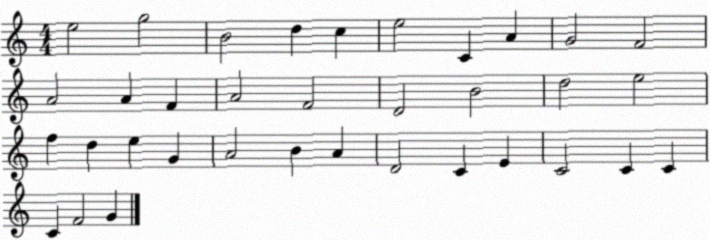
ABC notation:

X:1
T:
M:4/4
L:1/8
K:C
e4 g4 | B4 d2 c2 | e4 C2 A2 | G4 F4 |
A4 A2 F2 | A4 F4 | D4 B4 | d4 e4 |
f2 d2 e2 G2 | A4 B2 A2 | D4 C2 E2 | C4 C2 C2 |
C2 F4 G2 |]